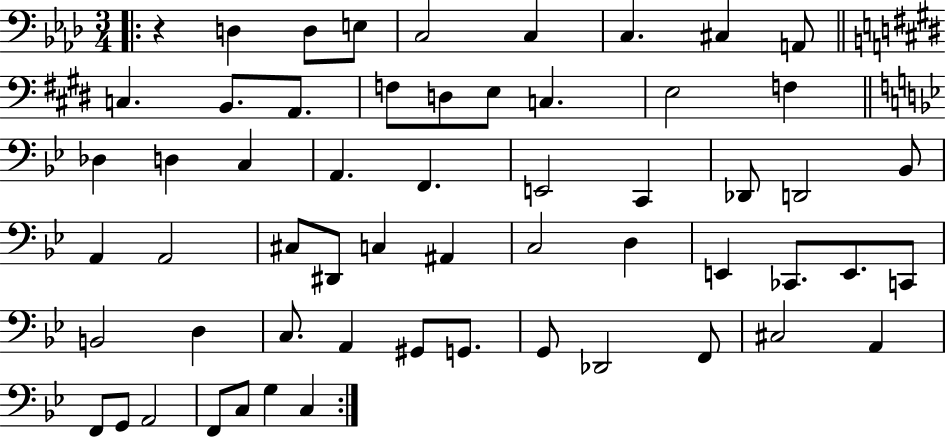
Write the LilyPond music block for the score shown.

{
  \clef bass
  \numericTimeSignature
  \time 3/4
  \key aes \major
  \repeat volta 2 { \bar ".|:" r4 d4 d8 e8 | c2 c4 | c4. cis4 a,8 | \bar "||" \break \key e \major c4. b,8. a,8. | f8 d8 e8 c4. | e2 f4 | \bar "||" \break \key bes \major des4 d4 c4 | a,4. f,4. | e,2 c,4 | des,8 d,2 bes,8 | \break a,4 a,2 | cis8 dis,8 c4 ais,4 | c2 d4 | e,4 ces,8. e,8. c,8 | \break b,2 d4 | c8. a,4 gis,8 g,8. | g,8 des,2 f,8 | cis2 a,4 | \break f,8 g,8 a,2 | f,8 c8 g4 c4 | }
}